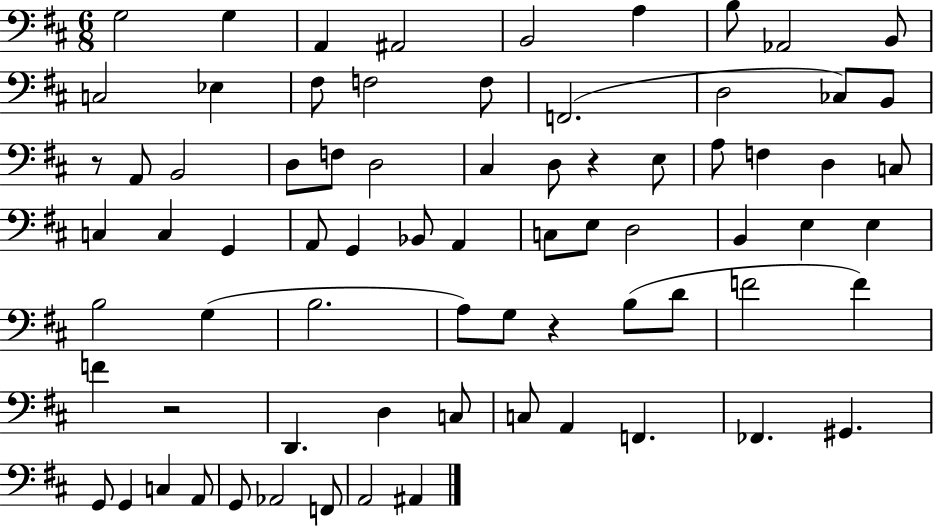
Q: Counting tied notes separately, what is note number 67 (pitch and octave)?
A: Ab2